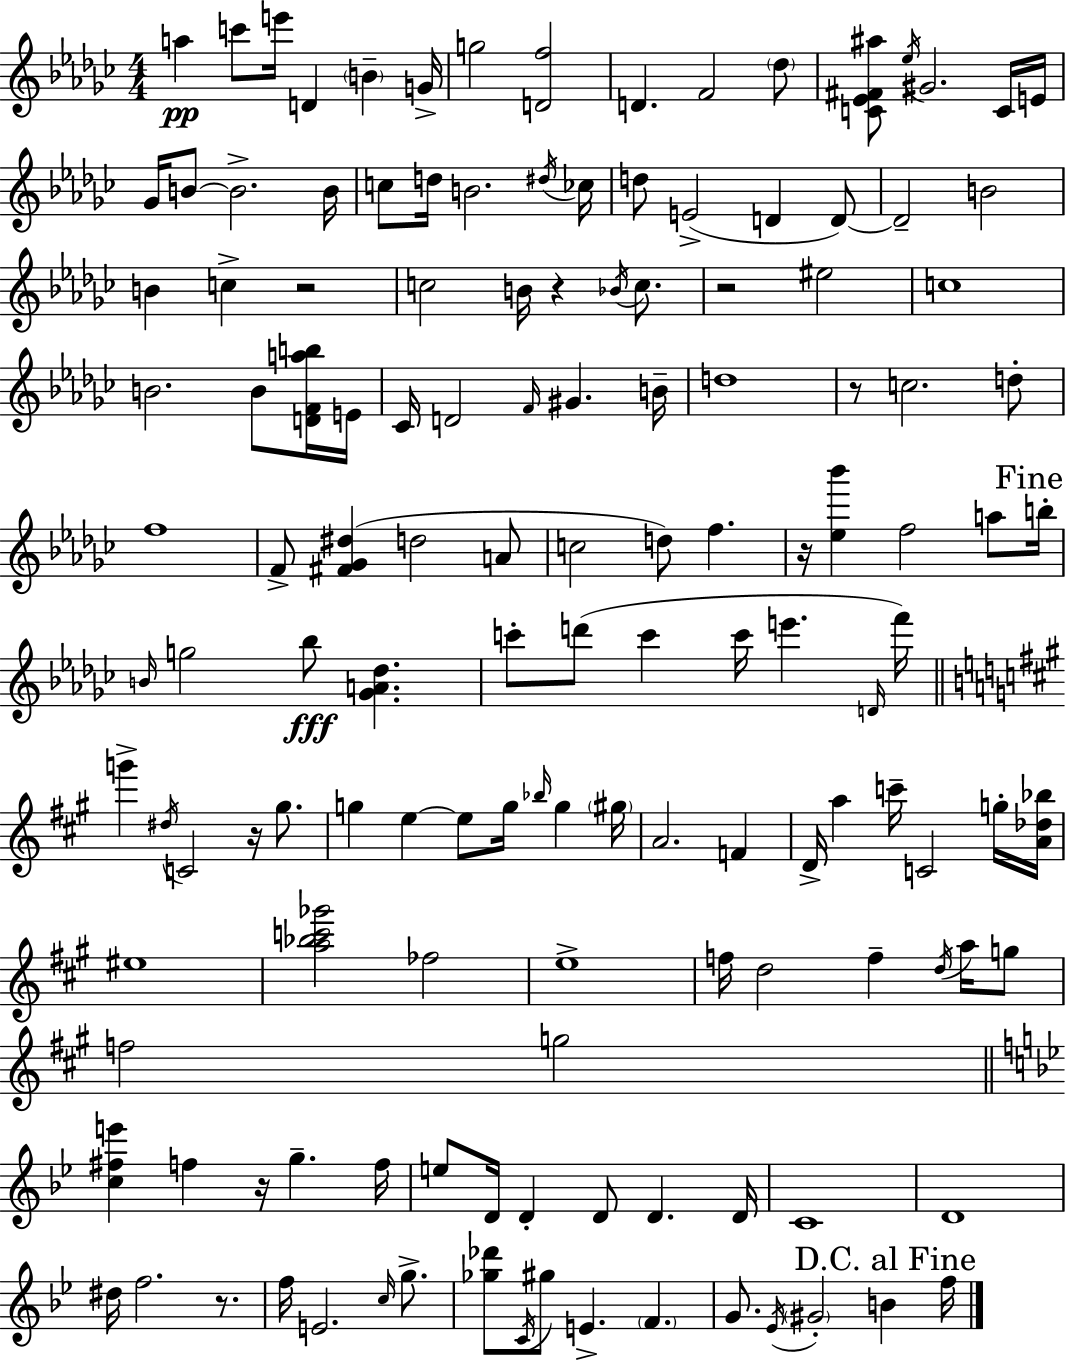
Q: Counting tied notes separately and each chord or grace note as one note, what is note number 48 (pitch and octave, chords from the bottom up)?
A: B4